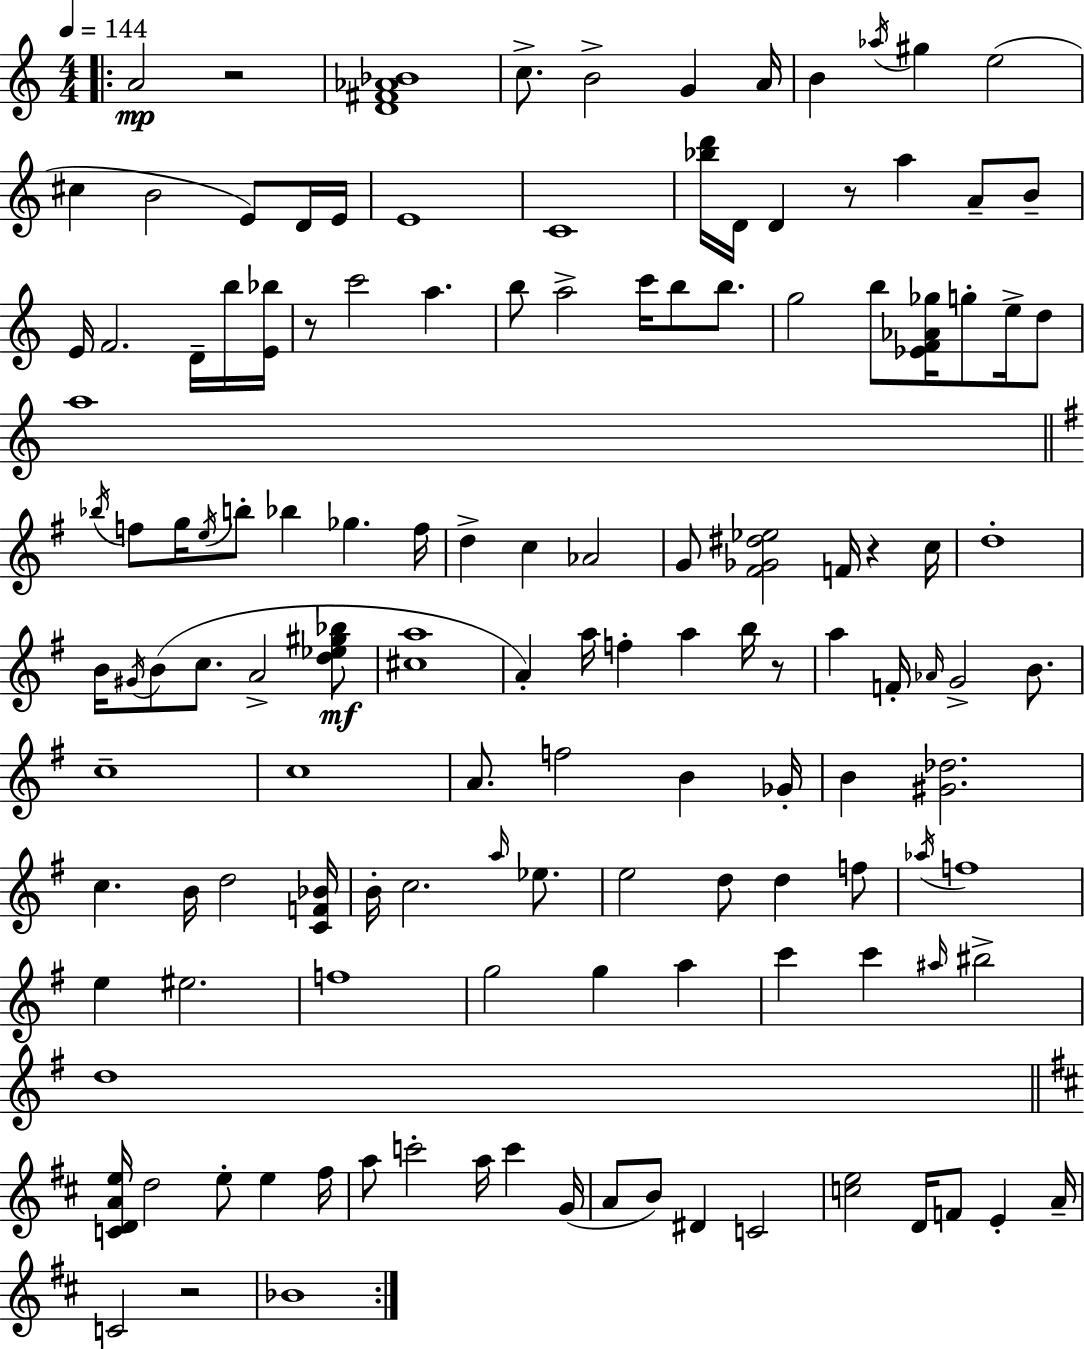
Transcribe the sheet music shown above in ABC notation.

X:1
T:
M:4/4
L:1/8
Q:1/4=144
K:C
|: !mp!A4 z4 | [D^F_A_B]8 | !accent!c3/2 !accent!B4 G2 A/2 | B2 {/_a/2} ^g2 (e4 |
^c2 B4 E) D/2 E/2 | E8 | C8 | [_bd']/2 D/2 D2 z a2 !tenuto!A !tenuto!=B |
E/2 F6 !tenuto!D/2 b/2 [E_b]/2 | z c'4 a3 | b !accent!a4 c'/2 b b3/2 | g4 b [_EF_A_g]/2 .=g !accent!=e/2 d |
a8 ||
K:Em
{/_b/2} =f g/2 {/e/2} .=b _b2 _g3 =f/2 | !accent!d2 c2 _A4 | G [F_G^d_e]4 =F/2 z2 c/2 | .d8 |
B/2 {/^G/2} (B c3/2 !accent!A4 !mf![d_e^g_b] | [^ca]8 | .A2) a/2 .=f2 a2 b/2 z | a2 .=F/2 {_A/2} !accent!G4 B3/2 |
!tenuto!c8 | c8 | A3/2 =f4 B2 ._G/2 | B2 [^G_d]6 |
c3 B/2 d4 [C=F_B]/2 | .B/2 c6 {a/2} _e3/2 | e4 d d2 =f | {/_a/2} =f8 |
e2 ^e6 | =f8 | g4 g2 a2 | c'2 c'2 {^a/2} !accent!^b4 |
d8 ||
K:D
[=CDAe]/2 d4 .e e2 f/2 | a .=c'4 a/2 =c'2 (G/2 | A B) ^D2 =C4 | [=ce]4 D/2 =F .E2 !tenuto!A/2 |
=C4 z4 | _B8 :|